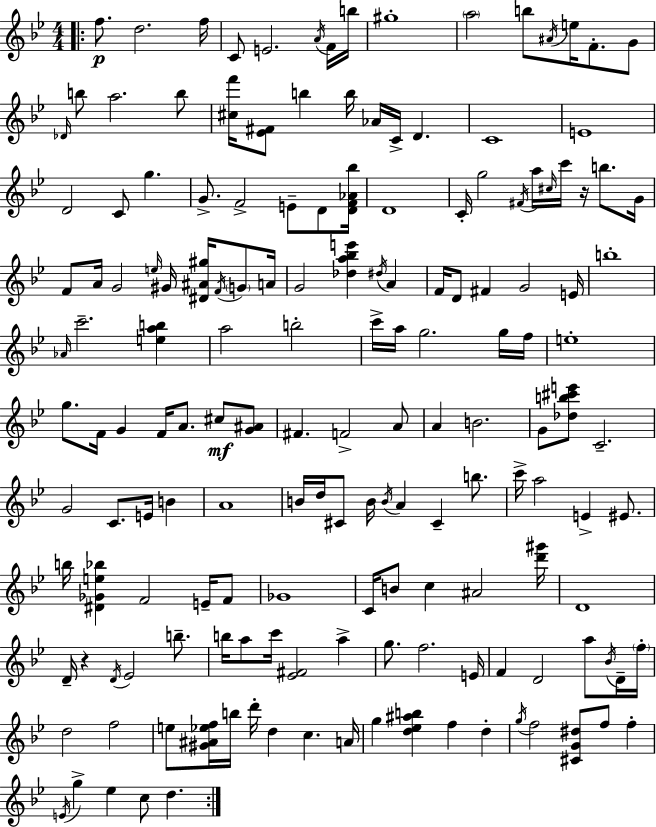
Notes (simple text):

F5/e. D5/h. F5/s C4/e E4/h. {A4/s} F4/s B5/s G#5/w A5/h B5/e {A#4/s} E5/s F4/e. G4/e {Db4/s} B5/e A5/h. B5/e [C#5,F6]/s [Eb4,F#4]/e B5/q B5/s Ab4/s C4/s D4/q. C4/w E4/w D4/h C4/e G5/q. G4/e. F4/h E4/e D4/e [D4,F4,Ab4,Bb5]/s D4/w C4/s G5/h {F#4/s} A5/s {C#5/s} C6/s R/s B5/e. G4/s F4/e A4/s G4/h {E5/s} G#4/s [D#4,A#4,G#5]/s {F4/s} G4/e A4/s G4/h [Db5,A5,Bb5,E6]/q {D#5/s} A4/q F4/s D4/e F#4/q G4/h E4/s B5/w {Ab4/s} C6/h. [E5,A5,B5]/q A5/h B5/h C6/s A5/s G5/h. G5/s F5/s E5/w G5/e. F4/s G4/q F4/s A4/e. C#5/e [G4,A#4]/e F#4/q. F4/h A4/e A4/q B4/h. G4/e [Db5,B5,C#6,E6]/e C4/h. G4/h C4/e. E4/s B4/q A4/w B4/s D5/s C#4/e B4/s {B4/s} A4/q C#4/q B5/e. C6/s A5/h E4/q E#4/e. B5/s [D#4,Gb4,E5,Bb5]/q F4/h E4/s F4/e Gb4/w C4/s B4/e C5/q A#4/h [D6,G#6]/s D4/w D4/s R/q {D4/s} Eb4/h B5/e. B5/s A5/e C6/s [Eb4,F#4]/h A5/q G5/e. F5/h. E4/s F4/q D4/h A5/e {Bb4/s} D4/s F5/s D5/h F5/h E5/e [G#4,A#4,Eb5,F5]/s B5/s D6/s D5/q C5/q. A4/s G5/q [D5,Eb5,A#5,B5]/q F5/q D5/q {G5/s} F5/h [C#4,G4,D#5]/e F5/e F5/q {E4/s} G5/q Eb5/q C5/e D5/q.